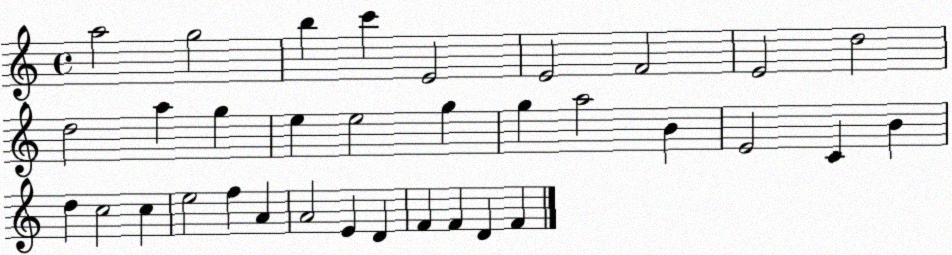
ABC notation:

X:1
T:
M:C
L:1/8
K:C
a4 g4 | b2 c'2 E4 | E4 F4 | E4 d4 |
d4 a2 g2 | e2 e4 g2 | g2 a4 B2 | E4 C2 B2 |
d2 c4 c2 | e4 f2 A2 | A4 E2 D2 | F2 F2 D2 F2 |]